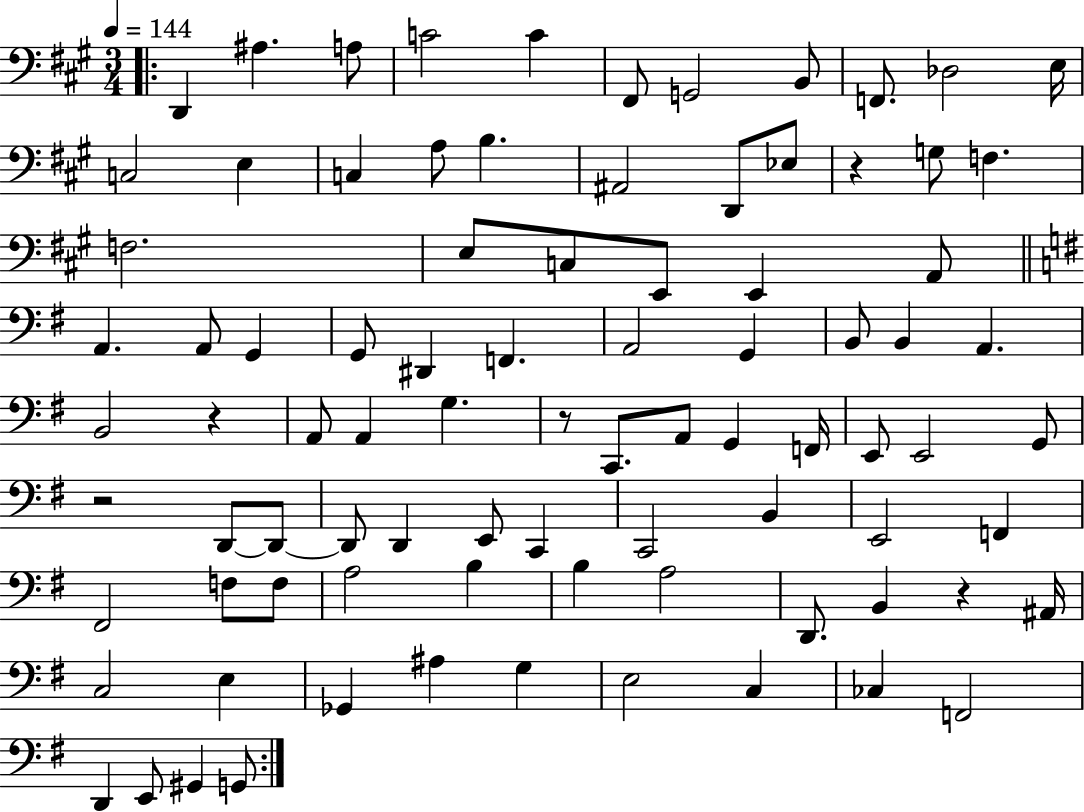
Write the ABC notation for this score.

X:1
T:
M:3/4
L:1/8
Q:1/4=144
K:A clef=bass
|: D,,2 ^A,3 =A, | =C4 =C2 | F,, =G,,4 B,, | =F,,3/2 _D,4 E,/2 |
=C,4 E,2 | =C,2 A, B,3 | ^A,,4 D,, _E, | z2 =G, =F,3 |
=F,6 | E, =C, E,, E,,2 A,, ||
K:Em clef=bass
A,,3 A,, G,,2 | G,, ^D,,2 =F,,3 | A,,4 G,,2 | B,, B,,2 A,,3 |
B,,4 z2 | A,, A,,2 G,3 | z C,,3/2 A,, G,,2 =F,,/2 | E,, E,,4 G,, |
z4 D,,- D,,- | D,, D,,2 E,, C,,2 | C,,4 B,,2 | E,,4 =F,,2 |
F,,4 =F, =F, | A,4 B,2 | B,2 A,4 | D,,3/2 B,,2 z2 ^A,,/2 |
C,4 E,2 | _G,,2 ^A,2 =G,2 | E,4 C,2 | _C,2 =F,,4 |
D,,2 E,, ^G,,2 =G,, :|